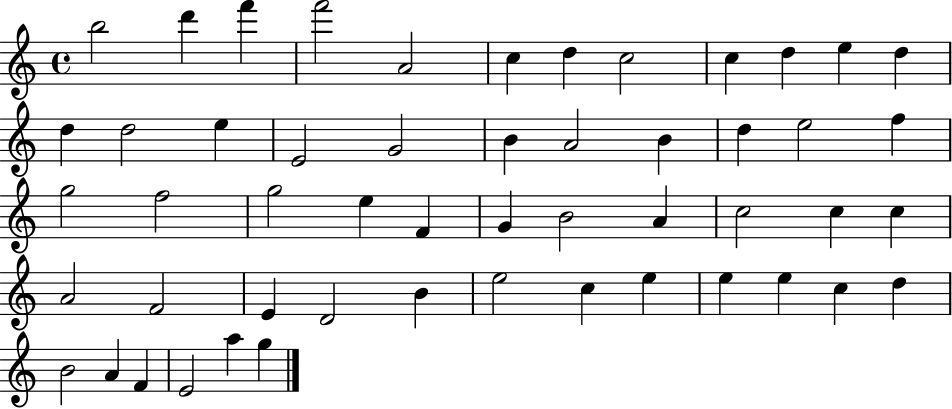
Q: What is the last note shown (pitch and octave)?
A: G5